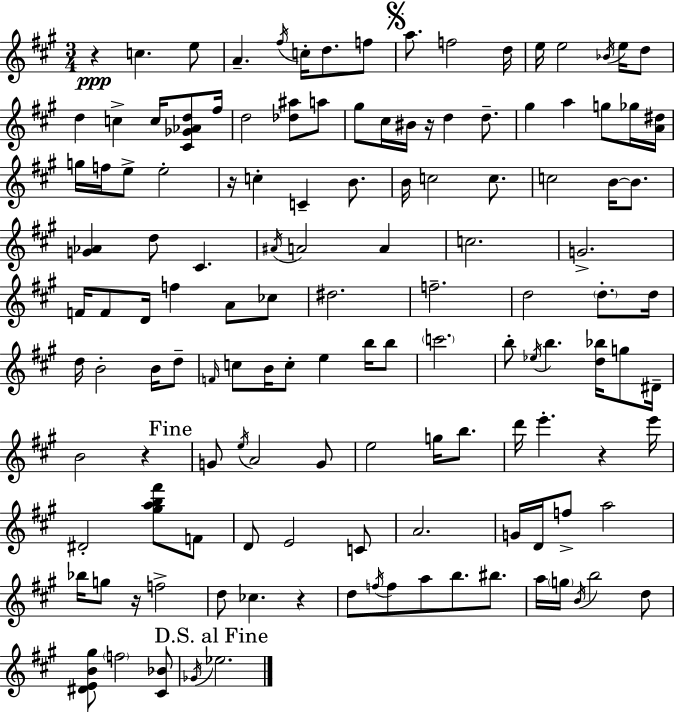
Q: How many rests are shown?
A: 7